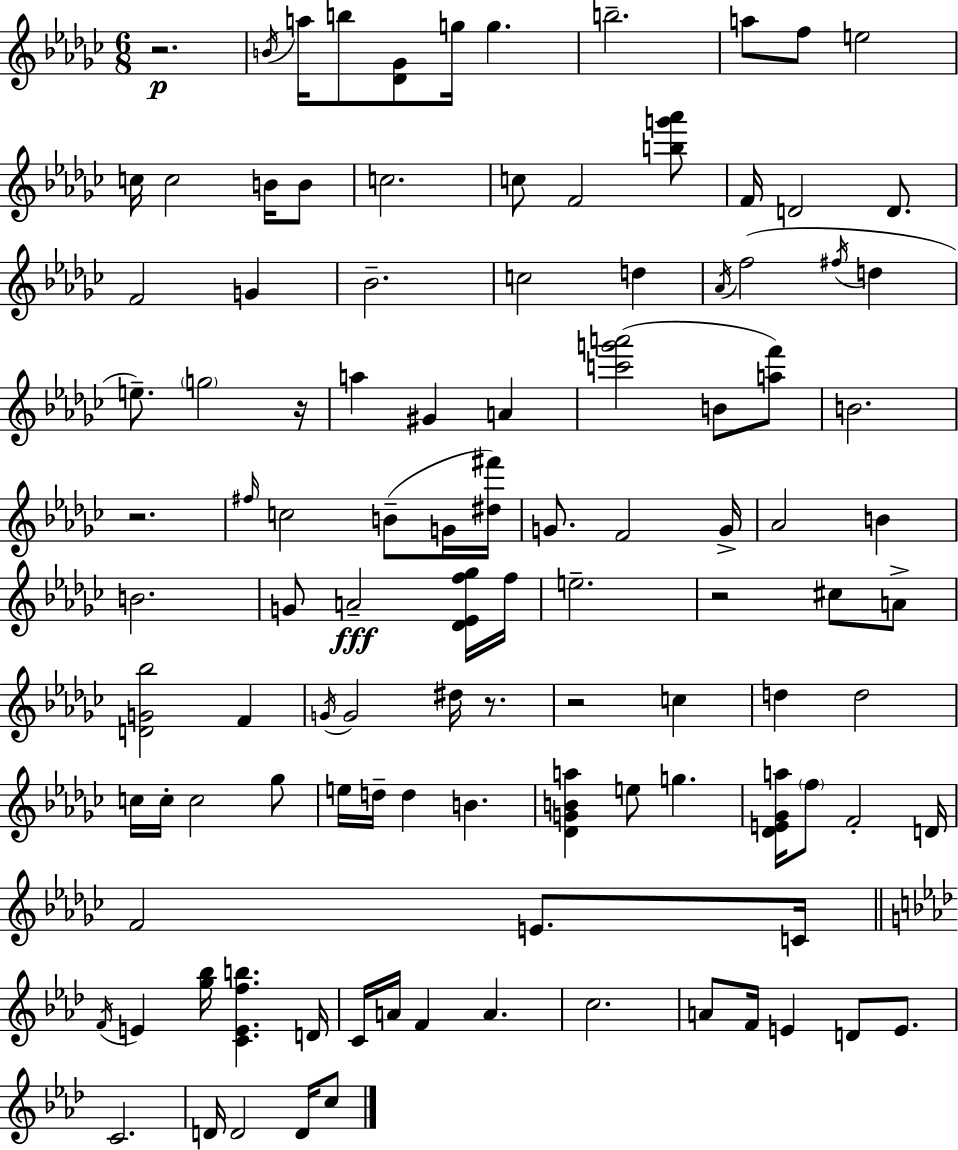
X:1
T:
M:6/8
L:1/8
K:Ebm
!p!z6 | {/=B/2} =a/2 =b [DG] =g/2 =g3 | !tenuto!=b6 | =a f =e4 |
=c/2 =c4 =B/2 =B | =c6 | =c F4 [=b=g'a'] | F/2 =D4 =D3/2 |
F4 =G2 | !tenuto!B6 | =c4 =d2 | {/A/2} (f4 {/^f/2} =d2 |
!tenuto!=e3/2) =g4 z/2 | =a2 ^G2 =A2 | ([=c'=g'=a']4 =B [=af']) | =B6 |
z6 | {^f/2} =c4 (!tenuto!=B =G/2 [^d^f']/2) | =G3/2 F4 !accent!=G/2 | A4 =B2 |
=B6 | =G !fff!!tenuto!=A4 [DEf_g]/2 f/2 | !tenuto!=e6 | z4 ^c !accent!=A |
[=D=Gb]4 F2 | {/=G/2} =G4 ^d/2 z3/2 | z4 =c2 | =d2 =d4 |
=c/2 .=c/2 =c4 g | =e/2 !tenuto!=d/2 =d2 =B3 | [D=G=B=a]2 =e =g3 | [D=EG=a]/2 f .F4 =D/2 |
F4 =E3/2 =C/2 ||
K:Ab
{/F/2} =E2 [gb]/2 [C=Ef=b]3 =D/2 | C/2 =A/2 F2 =A3 | c6 | =A F/2 =E2 =D =E3/2 |
C6 | =D/2 =D4 =D/2 c |]